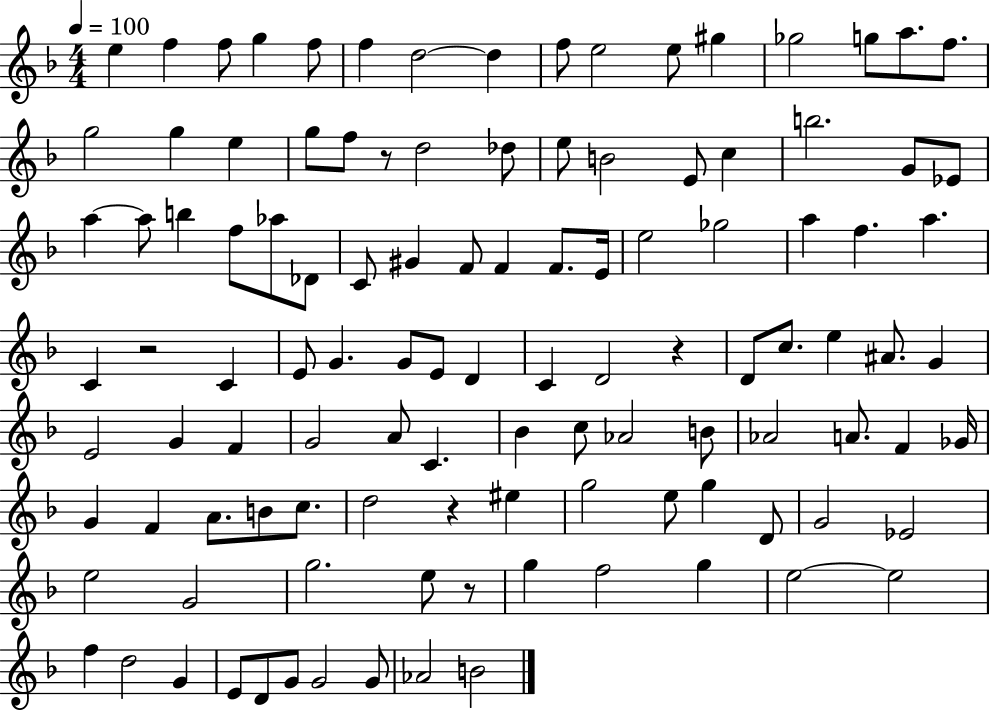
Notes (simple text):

E5/q F5/q F5/e G5/q F5/e F5/q D5/h D5/q F5/e E5/h E5/e G#5/q Gb5/h G5/e A5/e. F5/e. G5/h G5/q E5/q G5/e F5/e R/e D5/h Db5/e E5/e B4/h E4/e C5/q B5/h. G4/e Eb4/e A5/q A5/e B5/q F5/e Ab5/e Db4/e C4/e G#4/q F4/e F4/q F4/e. E4/s E5/h Gb5/h A5/q F5/q. A5/q. C4/q R/h C4/q E4/e G4/q. G4/e E4/e D4/q C4/q D4/h R/q D4/e C5/e. E5/q A#4/e. G4/q E4/h G4/q F4/q G4/h A4/e C4/q. Bb4/q C5/e Ab4/h B4/e Ab4/h A4/e. F4/q Gb4/s G4/q F4/q A4/e. B4/e C5/e. D5/h R/q E#5/q G5/h E5/e G5/q D4/e G4/h Eb4/h E5/h G4/h G5/h. E5/e R/e G5/q F5/h G5/q E5/h E5/h F5/q D5/h G4/q E4/e D4/e G4/e G4/h G4/e Ab4/h B4/h